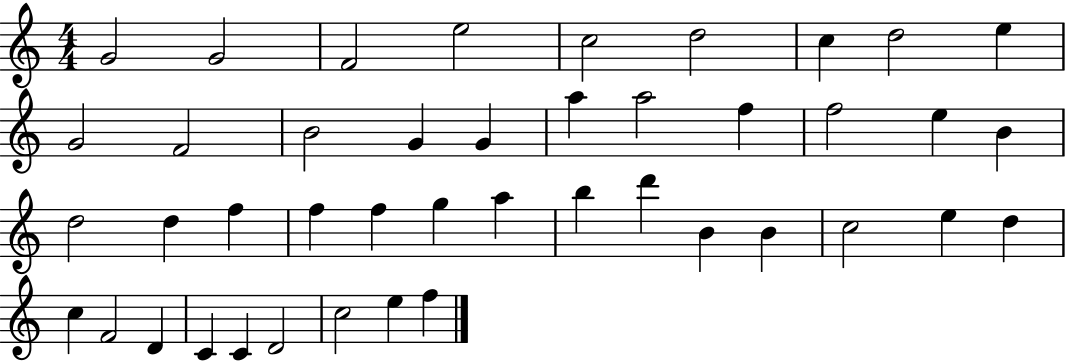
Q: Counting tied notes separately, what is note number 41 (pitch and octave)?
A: C5